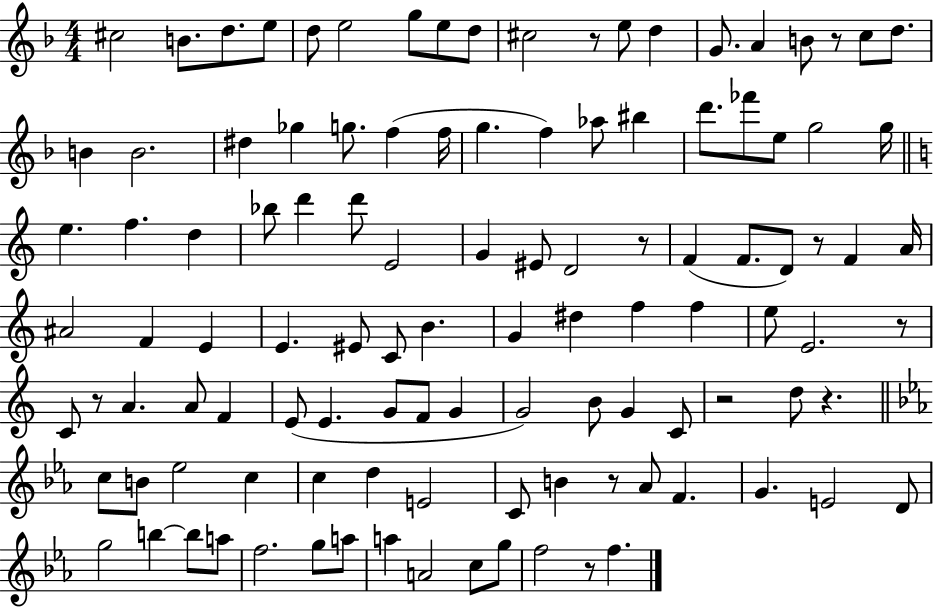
{
  \clef treble
  \numericTimeSignature
  \time 4/4
  \key f \major
  cis''2 b'8. d''8. e''8 | d''8 e''2 g''8 e''8 d''8 | cis''2 r8 e''8 d''4 | g'8. a'4 b'8 r8 c''8 d''8. | \break b'4 b'2. | dis''4 ges''4 g''8. f''4( f''16 | g''4. f''4) aes''8 bis''4 | d'''8. fes'''8 e''8 g''2 g''16 | \break \bar "||" \break \key c \major e''4. f''4. d''4 | bes''8 d'''4 d'''8 e'2 | g'4 eis'8 d'2 r8 | f'4( f'8. d'8) r8 f'4 a'16 | \break ais'2 f'4 e'4 | e'4. eis'8 c'8 b'4. | g'4 dis''4 f''4 f''4 | e''8 e'2. r8 | \break c'8 r8 a'4. a'8 f'4 | e'8( e'4. g'8 f'8 g'4 | g'2) b'8 g'4 c'8 | r2 d''8 r4. | \break \bar "||" \break \key c \minor c''8 b'8 ees''2 c''4 | c''4 d''4 e'2 | c'8 b'4 r8 aes'8 f'4. | g'4. e'2 d'8 | \break g''2 b''4~ b''8 a''8 | f''2. g''8 a''8 | a''4 a'2 c''8 g''8 | f''2 r8 f''4. | \break \bar "|."
}